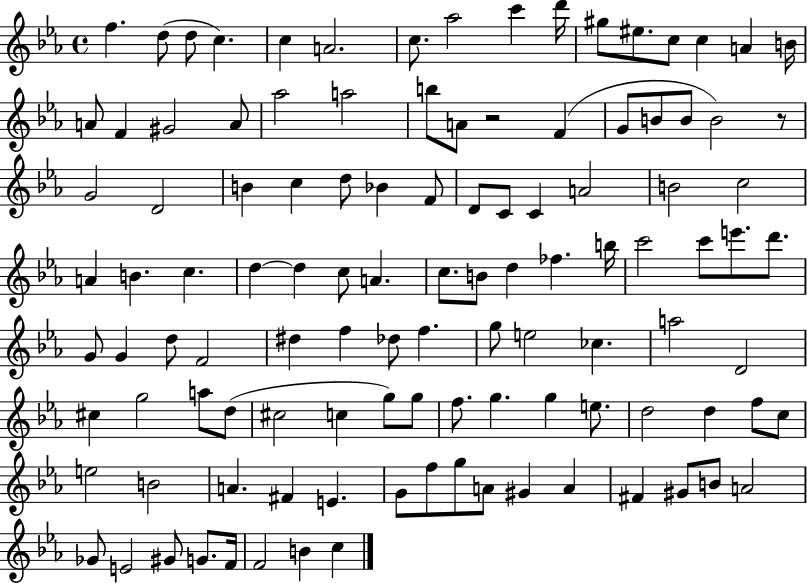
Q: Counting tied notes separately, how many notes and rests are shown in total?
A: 112